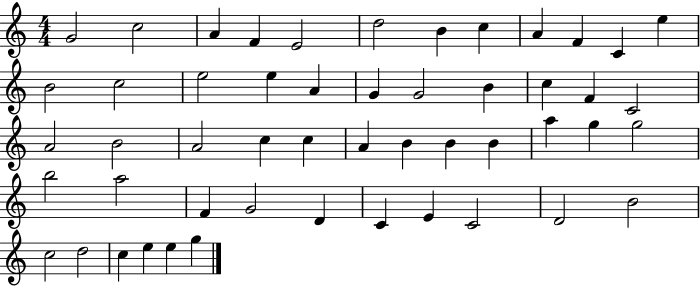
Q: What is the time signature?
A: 4/4